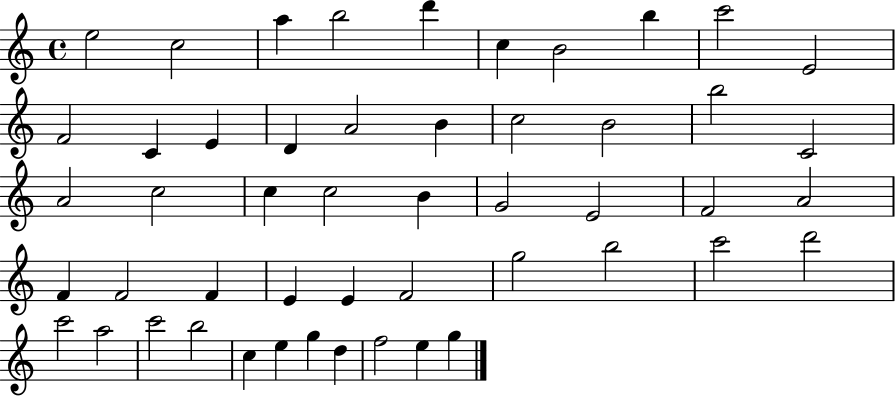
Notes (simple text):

E5/h C5/h A5/q B5/h D6/q C5/q B4/h B5/q C6/h E4/h F4/h C4/q E4/q D4/q A4/h B4/q C5/h B4/h B5/h C4/h A4/h C5/h C5/q C5/h B4/q G4/h E4/h F4/h A4/h F4/q F4/h F4/q E4/q E4/q F4/h G5/h B5/h C6/h D6/h C6/h A5/h C6/h B5/h C5/q E5/q G5/q D5/q F5/h E5/q G5/q